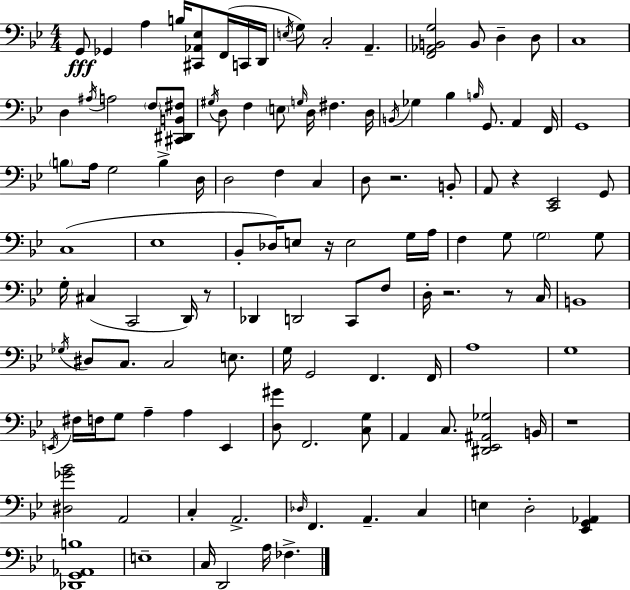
X:1
T:
M:4/4
L:1/8
K:Bb clef=bass
!fff!G,, _G,,2 A,2 =B,/2 [^C,,_A,,E,] (F,,/2 =C,,/2 D,,/2 | {/=E,/2} G,) .C,4 !tenuto!A,,3 | [F,,_A,,=B,,G,]4 =B,, !tenuto!D,2 D, | C,8 |
D,2 {/^A,/2} =A,4 F, [^C,,^D,,=B,,^F,] | {/^G,/2} D, F,2 =E, {=G,/2} D,/2 ^F,3 D,/2 | {/=B,,/2} _G,2 _B,2 {=B,/2} =G,,3/2 A,,2 F,,/2 | G,,8 |
=B, A,/2 G,4 !accent!=B,2 D,/2 | D,4 F,2 C,2 | D, z6 .=B,, | A,, z2 [C,,E,,]4 G,, |
(C,8 | E,8 | .B,, _D,/2) =E, z/2 =E,4 G,/2 A,/2 | F,2 G, G,4 G, |
.G,/2 (^C,2 =C,,4 D,,/2) z | _D,,2 =D,,4 C,, F, | .D,/2 z6 z C,/2 | =B,,8 |
{/_G,/2} ^D, C,3/2 C,4 =E,3/2 | G,/2 G,,4 F,,3 F,,/2 | A,8 | G,8 |
{/=E,,/2} ^F,/2 =F,/2 G, !tenuto!A,2 A,2 =E,,2 | [D,^G] F,,6 [C,=G,] | A,,2 C,3/2 [^D,,E,,^A,,_G,]4 =B,,/2 | z8 |
[^D,_GB]4 A,,4 | .C,2 !accent!A,,6 | {_D,/2} F,,3 !tenuto!A,,3 C,2 | =E,2 .D,4 [_E,,G,,_A,,]2 |
[_D,,G,,_A,,=B,]8 | !tenuto!=E,8 | C,/2 D,,4 A,/2 !accent!_F,3 |]